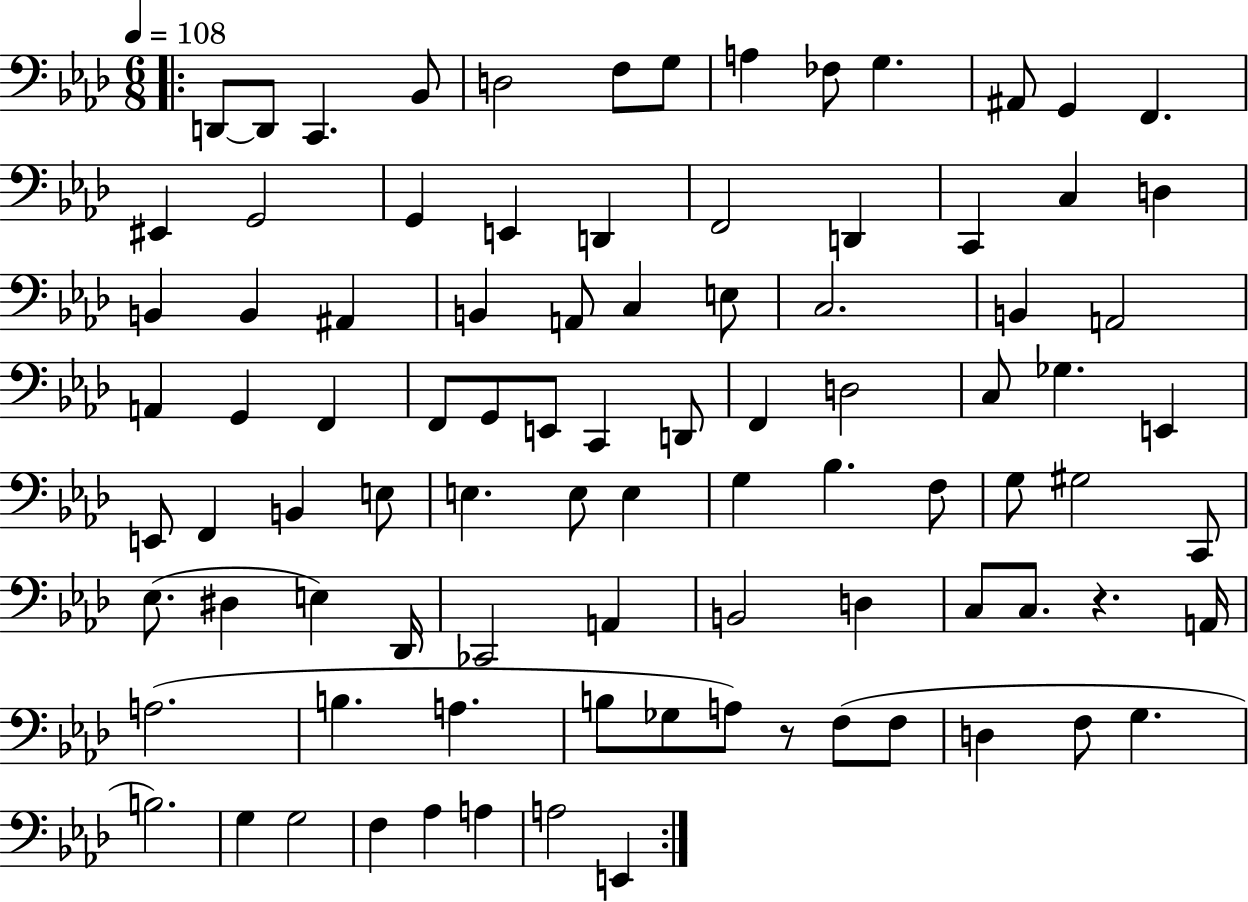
D2/e D2/e C2/q. Bb2/e D3/h F3/e G3/e A3/q Fb3/e G3/q. A#2/e G2/q F2/q. E#2/q G2/h G2/q E2/q D2/q F2/h D2/q C2/q C3/q D3/q B2/q B2/q A#2/q B2/q A2/e C3/q E3/e C3/h. B2/q A2/h A2/q G2/q F2/q F2/e G2/e E2/e C2/q D2/e F2/q D3/h C3/e Gb3/q. E2/q E2/e F2/q B2/q E3/e E3/q. E3/e E3/q G3/q Bb3/q. F3/e G3/e G#3/h C2/e Eb3/e. D#3/q E3/q Db2/s Cb2/h A2/q B2/h D3/q C3/e C3/e. R/q. A2/s A3/h. B3/q. A3/q. B3/e Gb3/e A3/e R/e F3/e F3/e D3/q F3/e G3/q. B3/h. G3/q G3/h F3/q Ab3/q A3/q A3/h E2/q